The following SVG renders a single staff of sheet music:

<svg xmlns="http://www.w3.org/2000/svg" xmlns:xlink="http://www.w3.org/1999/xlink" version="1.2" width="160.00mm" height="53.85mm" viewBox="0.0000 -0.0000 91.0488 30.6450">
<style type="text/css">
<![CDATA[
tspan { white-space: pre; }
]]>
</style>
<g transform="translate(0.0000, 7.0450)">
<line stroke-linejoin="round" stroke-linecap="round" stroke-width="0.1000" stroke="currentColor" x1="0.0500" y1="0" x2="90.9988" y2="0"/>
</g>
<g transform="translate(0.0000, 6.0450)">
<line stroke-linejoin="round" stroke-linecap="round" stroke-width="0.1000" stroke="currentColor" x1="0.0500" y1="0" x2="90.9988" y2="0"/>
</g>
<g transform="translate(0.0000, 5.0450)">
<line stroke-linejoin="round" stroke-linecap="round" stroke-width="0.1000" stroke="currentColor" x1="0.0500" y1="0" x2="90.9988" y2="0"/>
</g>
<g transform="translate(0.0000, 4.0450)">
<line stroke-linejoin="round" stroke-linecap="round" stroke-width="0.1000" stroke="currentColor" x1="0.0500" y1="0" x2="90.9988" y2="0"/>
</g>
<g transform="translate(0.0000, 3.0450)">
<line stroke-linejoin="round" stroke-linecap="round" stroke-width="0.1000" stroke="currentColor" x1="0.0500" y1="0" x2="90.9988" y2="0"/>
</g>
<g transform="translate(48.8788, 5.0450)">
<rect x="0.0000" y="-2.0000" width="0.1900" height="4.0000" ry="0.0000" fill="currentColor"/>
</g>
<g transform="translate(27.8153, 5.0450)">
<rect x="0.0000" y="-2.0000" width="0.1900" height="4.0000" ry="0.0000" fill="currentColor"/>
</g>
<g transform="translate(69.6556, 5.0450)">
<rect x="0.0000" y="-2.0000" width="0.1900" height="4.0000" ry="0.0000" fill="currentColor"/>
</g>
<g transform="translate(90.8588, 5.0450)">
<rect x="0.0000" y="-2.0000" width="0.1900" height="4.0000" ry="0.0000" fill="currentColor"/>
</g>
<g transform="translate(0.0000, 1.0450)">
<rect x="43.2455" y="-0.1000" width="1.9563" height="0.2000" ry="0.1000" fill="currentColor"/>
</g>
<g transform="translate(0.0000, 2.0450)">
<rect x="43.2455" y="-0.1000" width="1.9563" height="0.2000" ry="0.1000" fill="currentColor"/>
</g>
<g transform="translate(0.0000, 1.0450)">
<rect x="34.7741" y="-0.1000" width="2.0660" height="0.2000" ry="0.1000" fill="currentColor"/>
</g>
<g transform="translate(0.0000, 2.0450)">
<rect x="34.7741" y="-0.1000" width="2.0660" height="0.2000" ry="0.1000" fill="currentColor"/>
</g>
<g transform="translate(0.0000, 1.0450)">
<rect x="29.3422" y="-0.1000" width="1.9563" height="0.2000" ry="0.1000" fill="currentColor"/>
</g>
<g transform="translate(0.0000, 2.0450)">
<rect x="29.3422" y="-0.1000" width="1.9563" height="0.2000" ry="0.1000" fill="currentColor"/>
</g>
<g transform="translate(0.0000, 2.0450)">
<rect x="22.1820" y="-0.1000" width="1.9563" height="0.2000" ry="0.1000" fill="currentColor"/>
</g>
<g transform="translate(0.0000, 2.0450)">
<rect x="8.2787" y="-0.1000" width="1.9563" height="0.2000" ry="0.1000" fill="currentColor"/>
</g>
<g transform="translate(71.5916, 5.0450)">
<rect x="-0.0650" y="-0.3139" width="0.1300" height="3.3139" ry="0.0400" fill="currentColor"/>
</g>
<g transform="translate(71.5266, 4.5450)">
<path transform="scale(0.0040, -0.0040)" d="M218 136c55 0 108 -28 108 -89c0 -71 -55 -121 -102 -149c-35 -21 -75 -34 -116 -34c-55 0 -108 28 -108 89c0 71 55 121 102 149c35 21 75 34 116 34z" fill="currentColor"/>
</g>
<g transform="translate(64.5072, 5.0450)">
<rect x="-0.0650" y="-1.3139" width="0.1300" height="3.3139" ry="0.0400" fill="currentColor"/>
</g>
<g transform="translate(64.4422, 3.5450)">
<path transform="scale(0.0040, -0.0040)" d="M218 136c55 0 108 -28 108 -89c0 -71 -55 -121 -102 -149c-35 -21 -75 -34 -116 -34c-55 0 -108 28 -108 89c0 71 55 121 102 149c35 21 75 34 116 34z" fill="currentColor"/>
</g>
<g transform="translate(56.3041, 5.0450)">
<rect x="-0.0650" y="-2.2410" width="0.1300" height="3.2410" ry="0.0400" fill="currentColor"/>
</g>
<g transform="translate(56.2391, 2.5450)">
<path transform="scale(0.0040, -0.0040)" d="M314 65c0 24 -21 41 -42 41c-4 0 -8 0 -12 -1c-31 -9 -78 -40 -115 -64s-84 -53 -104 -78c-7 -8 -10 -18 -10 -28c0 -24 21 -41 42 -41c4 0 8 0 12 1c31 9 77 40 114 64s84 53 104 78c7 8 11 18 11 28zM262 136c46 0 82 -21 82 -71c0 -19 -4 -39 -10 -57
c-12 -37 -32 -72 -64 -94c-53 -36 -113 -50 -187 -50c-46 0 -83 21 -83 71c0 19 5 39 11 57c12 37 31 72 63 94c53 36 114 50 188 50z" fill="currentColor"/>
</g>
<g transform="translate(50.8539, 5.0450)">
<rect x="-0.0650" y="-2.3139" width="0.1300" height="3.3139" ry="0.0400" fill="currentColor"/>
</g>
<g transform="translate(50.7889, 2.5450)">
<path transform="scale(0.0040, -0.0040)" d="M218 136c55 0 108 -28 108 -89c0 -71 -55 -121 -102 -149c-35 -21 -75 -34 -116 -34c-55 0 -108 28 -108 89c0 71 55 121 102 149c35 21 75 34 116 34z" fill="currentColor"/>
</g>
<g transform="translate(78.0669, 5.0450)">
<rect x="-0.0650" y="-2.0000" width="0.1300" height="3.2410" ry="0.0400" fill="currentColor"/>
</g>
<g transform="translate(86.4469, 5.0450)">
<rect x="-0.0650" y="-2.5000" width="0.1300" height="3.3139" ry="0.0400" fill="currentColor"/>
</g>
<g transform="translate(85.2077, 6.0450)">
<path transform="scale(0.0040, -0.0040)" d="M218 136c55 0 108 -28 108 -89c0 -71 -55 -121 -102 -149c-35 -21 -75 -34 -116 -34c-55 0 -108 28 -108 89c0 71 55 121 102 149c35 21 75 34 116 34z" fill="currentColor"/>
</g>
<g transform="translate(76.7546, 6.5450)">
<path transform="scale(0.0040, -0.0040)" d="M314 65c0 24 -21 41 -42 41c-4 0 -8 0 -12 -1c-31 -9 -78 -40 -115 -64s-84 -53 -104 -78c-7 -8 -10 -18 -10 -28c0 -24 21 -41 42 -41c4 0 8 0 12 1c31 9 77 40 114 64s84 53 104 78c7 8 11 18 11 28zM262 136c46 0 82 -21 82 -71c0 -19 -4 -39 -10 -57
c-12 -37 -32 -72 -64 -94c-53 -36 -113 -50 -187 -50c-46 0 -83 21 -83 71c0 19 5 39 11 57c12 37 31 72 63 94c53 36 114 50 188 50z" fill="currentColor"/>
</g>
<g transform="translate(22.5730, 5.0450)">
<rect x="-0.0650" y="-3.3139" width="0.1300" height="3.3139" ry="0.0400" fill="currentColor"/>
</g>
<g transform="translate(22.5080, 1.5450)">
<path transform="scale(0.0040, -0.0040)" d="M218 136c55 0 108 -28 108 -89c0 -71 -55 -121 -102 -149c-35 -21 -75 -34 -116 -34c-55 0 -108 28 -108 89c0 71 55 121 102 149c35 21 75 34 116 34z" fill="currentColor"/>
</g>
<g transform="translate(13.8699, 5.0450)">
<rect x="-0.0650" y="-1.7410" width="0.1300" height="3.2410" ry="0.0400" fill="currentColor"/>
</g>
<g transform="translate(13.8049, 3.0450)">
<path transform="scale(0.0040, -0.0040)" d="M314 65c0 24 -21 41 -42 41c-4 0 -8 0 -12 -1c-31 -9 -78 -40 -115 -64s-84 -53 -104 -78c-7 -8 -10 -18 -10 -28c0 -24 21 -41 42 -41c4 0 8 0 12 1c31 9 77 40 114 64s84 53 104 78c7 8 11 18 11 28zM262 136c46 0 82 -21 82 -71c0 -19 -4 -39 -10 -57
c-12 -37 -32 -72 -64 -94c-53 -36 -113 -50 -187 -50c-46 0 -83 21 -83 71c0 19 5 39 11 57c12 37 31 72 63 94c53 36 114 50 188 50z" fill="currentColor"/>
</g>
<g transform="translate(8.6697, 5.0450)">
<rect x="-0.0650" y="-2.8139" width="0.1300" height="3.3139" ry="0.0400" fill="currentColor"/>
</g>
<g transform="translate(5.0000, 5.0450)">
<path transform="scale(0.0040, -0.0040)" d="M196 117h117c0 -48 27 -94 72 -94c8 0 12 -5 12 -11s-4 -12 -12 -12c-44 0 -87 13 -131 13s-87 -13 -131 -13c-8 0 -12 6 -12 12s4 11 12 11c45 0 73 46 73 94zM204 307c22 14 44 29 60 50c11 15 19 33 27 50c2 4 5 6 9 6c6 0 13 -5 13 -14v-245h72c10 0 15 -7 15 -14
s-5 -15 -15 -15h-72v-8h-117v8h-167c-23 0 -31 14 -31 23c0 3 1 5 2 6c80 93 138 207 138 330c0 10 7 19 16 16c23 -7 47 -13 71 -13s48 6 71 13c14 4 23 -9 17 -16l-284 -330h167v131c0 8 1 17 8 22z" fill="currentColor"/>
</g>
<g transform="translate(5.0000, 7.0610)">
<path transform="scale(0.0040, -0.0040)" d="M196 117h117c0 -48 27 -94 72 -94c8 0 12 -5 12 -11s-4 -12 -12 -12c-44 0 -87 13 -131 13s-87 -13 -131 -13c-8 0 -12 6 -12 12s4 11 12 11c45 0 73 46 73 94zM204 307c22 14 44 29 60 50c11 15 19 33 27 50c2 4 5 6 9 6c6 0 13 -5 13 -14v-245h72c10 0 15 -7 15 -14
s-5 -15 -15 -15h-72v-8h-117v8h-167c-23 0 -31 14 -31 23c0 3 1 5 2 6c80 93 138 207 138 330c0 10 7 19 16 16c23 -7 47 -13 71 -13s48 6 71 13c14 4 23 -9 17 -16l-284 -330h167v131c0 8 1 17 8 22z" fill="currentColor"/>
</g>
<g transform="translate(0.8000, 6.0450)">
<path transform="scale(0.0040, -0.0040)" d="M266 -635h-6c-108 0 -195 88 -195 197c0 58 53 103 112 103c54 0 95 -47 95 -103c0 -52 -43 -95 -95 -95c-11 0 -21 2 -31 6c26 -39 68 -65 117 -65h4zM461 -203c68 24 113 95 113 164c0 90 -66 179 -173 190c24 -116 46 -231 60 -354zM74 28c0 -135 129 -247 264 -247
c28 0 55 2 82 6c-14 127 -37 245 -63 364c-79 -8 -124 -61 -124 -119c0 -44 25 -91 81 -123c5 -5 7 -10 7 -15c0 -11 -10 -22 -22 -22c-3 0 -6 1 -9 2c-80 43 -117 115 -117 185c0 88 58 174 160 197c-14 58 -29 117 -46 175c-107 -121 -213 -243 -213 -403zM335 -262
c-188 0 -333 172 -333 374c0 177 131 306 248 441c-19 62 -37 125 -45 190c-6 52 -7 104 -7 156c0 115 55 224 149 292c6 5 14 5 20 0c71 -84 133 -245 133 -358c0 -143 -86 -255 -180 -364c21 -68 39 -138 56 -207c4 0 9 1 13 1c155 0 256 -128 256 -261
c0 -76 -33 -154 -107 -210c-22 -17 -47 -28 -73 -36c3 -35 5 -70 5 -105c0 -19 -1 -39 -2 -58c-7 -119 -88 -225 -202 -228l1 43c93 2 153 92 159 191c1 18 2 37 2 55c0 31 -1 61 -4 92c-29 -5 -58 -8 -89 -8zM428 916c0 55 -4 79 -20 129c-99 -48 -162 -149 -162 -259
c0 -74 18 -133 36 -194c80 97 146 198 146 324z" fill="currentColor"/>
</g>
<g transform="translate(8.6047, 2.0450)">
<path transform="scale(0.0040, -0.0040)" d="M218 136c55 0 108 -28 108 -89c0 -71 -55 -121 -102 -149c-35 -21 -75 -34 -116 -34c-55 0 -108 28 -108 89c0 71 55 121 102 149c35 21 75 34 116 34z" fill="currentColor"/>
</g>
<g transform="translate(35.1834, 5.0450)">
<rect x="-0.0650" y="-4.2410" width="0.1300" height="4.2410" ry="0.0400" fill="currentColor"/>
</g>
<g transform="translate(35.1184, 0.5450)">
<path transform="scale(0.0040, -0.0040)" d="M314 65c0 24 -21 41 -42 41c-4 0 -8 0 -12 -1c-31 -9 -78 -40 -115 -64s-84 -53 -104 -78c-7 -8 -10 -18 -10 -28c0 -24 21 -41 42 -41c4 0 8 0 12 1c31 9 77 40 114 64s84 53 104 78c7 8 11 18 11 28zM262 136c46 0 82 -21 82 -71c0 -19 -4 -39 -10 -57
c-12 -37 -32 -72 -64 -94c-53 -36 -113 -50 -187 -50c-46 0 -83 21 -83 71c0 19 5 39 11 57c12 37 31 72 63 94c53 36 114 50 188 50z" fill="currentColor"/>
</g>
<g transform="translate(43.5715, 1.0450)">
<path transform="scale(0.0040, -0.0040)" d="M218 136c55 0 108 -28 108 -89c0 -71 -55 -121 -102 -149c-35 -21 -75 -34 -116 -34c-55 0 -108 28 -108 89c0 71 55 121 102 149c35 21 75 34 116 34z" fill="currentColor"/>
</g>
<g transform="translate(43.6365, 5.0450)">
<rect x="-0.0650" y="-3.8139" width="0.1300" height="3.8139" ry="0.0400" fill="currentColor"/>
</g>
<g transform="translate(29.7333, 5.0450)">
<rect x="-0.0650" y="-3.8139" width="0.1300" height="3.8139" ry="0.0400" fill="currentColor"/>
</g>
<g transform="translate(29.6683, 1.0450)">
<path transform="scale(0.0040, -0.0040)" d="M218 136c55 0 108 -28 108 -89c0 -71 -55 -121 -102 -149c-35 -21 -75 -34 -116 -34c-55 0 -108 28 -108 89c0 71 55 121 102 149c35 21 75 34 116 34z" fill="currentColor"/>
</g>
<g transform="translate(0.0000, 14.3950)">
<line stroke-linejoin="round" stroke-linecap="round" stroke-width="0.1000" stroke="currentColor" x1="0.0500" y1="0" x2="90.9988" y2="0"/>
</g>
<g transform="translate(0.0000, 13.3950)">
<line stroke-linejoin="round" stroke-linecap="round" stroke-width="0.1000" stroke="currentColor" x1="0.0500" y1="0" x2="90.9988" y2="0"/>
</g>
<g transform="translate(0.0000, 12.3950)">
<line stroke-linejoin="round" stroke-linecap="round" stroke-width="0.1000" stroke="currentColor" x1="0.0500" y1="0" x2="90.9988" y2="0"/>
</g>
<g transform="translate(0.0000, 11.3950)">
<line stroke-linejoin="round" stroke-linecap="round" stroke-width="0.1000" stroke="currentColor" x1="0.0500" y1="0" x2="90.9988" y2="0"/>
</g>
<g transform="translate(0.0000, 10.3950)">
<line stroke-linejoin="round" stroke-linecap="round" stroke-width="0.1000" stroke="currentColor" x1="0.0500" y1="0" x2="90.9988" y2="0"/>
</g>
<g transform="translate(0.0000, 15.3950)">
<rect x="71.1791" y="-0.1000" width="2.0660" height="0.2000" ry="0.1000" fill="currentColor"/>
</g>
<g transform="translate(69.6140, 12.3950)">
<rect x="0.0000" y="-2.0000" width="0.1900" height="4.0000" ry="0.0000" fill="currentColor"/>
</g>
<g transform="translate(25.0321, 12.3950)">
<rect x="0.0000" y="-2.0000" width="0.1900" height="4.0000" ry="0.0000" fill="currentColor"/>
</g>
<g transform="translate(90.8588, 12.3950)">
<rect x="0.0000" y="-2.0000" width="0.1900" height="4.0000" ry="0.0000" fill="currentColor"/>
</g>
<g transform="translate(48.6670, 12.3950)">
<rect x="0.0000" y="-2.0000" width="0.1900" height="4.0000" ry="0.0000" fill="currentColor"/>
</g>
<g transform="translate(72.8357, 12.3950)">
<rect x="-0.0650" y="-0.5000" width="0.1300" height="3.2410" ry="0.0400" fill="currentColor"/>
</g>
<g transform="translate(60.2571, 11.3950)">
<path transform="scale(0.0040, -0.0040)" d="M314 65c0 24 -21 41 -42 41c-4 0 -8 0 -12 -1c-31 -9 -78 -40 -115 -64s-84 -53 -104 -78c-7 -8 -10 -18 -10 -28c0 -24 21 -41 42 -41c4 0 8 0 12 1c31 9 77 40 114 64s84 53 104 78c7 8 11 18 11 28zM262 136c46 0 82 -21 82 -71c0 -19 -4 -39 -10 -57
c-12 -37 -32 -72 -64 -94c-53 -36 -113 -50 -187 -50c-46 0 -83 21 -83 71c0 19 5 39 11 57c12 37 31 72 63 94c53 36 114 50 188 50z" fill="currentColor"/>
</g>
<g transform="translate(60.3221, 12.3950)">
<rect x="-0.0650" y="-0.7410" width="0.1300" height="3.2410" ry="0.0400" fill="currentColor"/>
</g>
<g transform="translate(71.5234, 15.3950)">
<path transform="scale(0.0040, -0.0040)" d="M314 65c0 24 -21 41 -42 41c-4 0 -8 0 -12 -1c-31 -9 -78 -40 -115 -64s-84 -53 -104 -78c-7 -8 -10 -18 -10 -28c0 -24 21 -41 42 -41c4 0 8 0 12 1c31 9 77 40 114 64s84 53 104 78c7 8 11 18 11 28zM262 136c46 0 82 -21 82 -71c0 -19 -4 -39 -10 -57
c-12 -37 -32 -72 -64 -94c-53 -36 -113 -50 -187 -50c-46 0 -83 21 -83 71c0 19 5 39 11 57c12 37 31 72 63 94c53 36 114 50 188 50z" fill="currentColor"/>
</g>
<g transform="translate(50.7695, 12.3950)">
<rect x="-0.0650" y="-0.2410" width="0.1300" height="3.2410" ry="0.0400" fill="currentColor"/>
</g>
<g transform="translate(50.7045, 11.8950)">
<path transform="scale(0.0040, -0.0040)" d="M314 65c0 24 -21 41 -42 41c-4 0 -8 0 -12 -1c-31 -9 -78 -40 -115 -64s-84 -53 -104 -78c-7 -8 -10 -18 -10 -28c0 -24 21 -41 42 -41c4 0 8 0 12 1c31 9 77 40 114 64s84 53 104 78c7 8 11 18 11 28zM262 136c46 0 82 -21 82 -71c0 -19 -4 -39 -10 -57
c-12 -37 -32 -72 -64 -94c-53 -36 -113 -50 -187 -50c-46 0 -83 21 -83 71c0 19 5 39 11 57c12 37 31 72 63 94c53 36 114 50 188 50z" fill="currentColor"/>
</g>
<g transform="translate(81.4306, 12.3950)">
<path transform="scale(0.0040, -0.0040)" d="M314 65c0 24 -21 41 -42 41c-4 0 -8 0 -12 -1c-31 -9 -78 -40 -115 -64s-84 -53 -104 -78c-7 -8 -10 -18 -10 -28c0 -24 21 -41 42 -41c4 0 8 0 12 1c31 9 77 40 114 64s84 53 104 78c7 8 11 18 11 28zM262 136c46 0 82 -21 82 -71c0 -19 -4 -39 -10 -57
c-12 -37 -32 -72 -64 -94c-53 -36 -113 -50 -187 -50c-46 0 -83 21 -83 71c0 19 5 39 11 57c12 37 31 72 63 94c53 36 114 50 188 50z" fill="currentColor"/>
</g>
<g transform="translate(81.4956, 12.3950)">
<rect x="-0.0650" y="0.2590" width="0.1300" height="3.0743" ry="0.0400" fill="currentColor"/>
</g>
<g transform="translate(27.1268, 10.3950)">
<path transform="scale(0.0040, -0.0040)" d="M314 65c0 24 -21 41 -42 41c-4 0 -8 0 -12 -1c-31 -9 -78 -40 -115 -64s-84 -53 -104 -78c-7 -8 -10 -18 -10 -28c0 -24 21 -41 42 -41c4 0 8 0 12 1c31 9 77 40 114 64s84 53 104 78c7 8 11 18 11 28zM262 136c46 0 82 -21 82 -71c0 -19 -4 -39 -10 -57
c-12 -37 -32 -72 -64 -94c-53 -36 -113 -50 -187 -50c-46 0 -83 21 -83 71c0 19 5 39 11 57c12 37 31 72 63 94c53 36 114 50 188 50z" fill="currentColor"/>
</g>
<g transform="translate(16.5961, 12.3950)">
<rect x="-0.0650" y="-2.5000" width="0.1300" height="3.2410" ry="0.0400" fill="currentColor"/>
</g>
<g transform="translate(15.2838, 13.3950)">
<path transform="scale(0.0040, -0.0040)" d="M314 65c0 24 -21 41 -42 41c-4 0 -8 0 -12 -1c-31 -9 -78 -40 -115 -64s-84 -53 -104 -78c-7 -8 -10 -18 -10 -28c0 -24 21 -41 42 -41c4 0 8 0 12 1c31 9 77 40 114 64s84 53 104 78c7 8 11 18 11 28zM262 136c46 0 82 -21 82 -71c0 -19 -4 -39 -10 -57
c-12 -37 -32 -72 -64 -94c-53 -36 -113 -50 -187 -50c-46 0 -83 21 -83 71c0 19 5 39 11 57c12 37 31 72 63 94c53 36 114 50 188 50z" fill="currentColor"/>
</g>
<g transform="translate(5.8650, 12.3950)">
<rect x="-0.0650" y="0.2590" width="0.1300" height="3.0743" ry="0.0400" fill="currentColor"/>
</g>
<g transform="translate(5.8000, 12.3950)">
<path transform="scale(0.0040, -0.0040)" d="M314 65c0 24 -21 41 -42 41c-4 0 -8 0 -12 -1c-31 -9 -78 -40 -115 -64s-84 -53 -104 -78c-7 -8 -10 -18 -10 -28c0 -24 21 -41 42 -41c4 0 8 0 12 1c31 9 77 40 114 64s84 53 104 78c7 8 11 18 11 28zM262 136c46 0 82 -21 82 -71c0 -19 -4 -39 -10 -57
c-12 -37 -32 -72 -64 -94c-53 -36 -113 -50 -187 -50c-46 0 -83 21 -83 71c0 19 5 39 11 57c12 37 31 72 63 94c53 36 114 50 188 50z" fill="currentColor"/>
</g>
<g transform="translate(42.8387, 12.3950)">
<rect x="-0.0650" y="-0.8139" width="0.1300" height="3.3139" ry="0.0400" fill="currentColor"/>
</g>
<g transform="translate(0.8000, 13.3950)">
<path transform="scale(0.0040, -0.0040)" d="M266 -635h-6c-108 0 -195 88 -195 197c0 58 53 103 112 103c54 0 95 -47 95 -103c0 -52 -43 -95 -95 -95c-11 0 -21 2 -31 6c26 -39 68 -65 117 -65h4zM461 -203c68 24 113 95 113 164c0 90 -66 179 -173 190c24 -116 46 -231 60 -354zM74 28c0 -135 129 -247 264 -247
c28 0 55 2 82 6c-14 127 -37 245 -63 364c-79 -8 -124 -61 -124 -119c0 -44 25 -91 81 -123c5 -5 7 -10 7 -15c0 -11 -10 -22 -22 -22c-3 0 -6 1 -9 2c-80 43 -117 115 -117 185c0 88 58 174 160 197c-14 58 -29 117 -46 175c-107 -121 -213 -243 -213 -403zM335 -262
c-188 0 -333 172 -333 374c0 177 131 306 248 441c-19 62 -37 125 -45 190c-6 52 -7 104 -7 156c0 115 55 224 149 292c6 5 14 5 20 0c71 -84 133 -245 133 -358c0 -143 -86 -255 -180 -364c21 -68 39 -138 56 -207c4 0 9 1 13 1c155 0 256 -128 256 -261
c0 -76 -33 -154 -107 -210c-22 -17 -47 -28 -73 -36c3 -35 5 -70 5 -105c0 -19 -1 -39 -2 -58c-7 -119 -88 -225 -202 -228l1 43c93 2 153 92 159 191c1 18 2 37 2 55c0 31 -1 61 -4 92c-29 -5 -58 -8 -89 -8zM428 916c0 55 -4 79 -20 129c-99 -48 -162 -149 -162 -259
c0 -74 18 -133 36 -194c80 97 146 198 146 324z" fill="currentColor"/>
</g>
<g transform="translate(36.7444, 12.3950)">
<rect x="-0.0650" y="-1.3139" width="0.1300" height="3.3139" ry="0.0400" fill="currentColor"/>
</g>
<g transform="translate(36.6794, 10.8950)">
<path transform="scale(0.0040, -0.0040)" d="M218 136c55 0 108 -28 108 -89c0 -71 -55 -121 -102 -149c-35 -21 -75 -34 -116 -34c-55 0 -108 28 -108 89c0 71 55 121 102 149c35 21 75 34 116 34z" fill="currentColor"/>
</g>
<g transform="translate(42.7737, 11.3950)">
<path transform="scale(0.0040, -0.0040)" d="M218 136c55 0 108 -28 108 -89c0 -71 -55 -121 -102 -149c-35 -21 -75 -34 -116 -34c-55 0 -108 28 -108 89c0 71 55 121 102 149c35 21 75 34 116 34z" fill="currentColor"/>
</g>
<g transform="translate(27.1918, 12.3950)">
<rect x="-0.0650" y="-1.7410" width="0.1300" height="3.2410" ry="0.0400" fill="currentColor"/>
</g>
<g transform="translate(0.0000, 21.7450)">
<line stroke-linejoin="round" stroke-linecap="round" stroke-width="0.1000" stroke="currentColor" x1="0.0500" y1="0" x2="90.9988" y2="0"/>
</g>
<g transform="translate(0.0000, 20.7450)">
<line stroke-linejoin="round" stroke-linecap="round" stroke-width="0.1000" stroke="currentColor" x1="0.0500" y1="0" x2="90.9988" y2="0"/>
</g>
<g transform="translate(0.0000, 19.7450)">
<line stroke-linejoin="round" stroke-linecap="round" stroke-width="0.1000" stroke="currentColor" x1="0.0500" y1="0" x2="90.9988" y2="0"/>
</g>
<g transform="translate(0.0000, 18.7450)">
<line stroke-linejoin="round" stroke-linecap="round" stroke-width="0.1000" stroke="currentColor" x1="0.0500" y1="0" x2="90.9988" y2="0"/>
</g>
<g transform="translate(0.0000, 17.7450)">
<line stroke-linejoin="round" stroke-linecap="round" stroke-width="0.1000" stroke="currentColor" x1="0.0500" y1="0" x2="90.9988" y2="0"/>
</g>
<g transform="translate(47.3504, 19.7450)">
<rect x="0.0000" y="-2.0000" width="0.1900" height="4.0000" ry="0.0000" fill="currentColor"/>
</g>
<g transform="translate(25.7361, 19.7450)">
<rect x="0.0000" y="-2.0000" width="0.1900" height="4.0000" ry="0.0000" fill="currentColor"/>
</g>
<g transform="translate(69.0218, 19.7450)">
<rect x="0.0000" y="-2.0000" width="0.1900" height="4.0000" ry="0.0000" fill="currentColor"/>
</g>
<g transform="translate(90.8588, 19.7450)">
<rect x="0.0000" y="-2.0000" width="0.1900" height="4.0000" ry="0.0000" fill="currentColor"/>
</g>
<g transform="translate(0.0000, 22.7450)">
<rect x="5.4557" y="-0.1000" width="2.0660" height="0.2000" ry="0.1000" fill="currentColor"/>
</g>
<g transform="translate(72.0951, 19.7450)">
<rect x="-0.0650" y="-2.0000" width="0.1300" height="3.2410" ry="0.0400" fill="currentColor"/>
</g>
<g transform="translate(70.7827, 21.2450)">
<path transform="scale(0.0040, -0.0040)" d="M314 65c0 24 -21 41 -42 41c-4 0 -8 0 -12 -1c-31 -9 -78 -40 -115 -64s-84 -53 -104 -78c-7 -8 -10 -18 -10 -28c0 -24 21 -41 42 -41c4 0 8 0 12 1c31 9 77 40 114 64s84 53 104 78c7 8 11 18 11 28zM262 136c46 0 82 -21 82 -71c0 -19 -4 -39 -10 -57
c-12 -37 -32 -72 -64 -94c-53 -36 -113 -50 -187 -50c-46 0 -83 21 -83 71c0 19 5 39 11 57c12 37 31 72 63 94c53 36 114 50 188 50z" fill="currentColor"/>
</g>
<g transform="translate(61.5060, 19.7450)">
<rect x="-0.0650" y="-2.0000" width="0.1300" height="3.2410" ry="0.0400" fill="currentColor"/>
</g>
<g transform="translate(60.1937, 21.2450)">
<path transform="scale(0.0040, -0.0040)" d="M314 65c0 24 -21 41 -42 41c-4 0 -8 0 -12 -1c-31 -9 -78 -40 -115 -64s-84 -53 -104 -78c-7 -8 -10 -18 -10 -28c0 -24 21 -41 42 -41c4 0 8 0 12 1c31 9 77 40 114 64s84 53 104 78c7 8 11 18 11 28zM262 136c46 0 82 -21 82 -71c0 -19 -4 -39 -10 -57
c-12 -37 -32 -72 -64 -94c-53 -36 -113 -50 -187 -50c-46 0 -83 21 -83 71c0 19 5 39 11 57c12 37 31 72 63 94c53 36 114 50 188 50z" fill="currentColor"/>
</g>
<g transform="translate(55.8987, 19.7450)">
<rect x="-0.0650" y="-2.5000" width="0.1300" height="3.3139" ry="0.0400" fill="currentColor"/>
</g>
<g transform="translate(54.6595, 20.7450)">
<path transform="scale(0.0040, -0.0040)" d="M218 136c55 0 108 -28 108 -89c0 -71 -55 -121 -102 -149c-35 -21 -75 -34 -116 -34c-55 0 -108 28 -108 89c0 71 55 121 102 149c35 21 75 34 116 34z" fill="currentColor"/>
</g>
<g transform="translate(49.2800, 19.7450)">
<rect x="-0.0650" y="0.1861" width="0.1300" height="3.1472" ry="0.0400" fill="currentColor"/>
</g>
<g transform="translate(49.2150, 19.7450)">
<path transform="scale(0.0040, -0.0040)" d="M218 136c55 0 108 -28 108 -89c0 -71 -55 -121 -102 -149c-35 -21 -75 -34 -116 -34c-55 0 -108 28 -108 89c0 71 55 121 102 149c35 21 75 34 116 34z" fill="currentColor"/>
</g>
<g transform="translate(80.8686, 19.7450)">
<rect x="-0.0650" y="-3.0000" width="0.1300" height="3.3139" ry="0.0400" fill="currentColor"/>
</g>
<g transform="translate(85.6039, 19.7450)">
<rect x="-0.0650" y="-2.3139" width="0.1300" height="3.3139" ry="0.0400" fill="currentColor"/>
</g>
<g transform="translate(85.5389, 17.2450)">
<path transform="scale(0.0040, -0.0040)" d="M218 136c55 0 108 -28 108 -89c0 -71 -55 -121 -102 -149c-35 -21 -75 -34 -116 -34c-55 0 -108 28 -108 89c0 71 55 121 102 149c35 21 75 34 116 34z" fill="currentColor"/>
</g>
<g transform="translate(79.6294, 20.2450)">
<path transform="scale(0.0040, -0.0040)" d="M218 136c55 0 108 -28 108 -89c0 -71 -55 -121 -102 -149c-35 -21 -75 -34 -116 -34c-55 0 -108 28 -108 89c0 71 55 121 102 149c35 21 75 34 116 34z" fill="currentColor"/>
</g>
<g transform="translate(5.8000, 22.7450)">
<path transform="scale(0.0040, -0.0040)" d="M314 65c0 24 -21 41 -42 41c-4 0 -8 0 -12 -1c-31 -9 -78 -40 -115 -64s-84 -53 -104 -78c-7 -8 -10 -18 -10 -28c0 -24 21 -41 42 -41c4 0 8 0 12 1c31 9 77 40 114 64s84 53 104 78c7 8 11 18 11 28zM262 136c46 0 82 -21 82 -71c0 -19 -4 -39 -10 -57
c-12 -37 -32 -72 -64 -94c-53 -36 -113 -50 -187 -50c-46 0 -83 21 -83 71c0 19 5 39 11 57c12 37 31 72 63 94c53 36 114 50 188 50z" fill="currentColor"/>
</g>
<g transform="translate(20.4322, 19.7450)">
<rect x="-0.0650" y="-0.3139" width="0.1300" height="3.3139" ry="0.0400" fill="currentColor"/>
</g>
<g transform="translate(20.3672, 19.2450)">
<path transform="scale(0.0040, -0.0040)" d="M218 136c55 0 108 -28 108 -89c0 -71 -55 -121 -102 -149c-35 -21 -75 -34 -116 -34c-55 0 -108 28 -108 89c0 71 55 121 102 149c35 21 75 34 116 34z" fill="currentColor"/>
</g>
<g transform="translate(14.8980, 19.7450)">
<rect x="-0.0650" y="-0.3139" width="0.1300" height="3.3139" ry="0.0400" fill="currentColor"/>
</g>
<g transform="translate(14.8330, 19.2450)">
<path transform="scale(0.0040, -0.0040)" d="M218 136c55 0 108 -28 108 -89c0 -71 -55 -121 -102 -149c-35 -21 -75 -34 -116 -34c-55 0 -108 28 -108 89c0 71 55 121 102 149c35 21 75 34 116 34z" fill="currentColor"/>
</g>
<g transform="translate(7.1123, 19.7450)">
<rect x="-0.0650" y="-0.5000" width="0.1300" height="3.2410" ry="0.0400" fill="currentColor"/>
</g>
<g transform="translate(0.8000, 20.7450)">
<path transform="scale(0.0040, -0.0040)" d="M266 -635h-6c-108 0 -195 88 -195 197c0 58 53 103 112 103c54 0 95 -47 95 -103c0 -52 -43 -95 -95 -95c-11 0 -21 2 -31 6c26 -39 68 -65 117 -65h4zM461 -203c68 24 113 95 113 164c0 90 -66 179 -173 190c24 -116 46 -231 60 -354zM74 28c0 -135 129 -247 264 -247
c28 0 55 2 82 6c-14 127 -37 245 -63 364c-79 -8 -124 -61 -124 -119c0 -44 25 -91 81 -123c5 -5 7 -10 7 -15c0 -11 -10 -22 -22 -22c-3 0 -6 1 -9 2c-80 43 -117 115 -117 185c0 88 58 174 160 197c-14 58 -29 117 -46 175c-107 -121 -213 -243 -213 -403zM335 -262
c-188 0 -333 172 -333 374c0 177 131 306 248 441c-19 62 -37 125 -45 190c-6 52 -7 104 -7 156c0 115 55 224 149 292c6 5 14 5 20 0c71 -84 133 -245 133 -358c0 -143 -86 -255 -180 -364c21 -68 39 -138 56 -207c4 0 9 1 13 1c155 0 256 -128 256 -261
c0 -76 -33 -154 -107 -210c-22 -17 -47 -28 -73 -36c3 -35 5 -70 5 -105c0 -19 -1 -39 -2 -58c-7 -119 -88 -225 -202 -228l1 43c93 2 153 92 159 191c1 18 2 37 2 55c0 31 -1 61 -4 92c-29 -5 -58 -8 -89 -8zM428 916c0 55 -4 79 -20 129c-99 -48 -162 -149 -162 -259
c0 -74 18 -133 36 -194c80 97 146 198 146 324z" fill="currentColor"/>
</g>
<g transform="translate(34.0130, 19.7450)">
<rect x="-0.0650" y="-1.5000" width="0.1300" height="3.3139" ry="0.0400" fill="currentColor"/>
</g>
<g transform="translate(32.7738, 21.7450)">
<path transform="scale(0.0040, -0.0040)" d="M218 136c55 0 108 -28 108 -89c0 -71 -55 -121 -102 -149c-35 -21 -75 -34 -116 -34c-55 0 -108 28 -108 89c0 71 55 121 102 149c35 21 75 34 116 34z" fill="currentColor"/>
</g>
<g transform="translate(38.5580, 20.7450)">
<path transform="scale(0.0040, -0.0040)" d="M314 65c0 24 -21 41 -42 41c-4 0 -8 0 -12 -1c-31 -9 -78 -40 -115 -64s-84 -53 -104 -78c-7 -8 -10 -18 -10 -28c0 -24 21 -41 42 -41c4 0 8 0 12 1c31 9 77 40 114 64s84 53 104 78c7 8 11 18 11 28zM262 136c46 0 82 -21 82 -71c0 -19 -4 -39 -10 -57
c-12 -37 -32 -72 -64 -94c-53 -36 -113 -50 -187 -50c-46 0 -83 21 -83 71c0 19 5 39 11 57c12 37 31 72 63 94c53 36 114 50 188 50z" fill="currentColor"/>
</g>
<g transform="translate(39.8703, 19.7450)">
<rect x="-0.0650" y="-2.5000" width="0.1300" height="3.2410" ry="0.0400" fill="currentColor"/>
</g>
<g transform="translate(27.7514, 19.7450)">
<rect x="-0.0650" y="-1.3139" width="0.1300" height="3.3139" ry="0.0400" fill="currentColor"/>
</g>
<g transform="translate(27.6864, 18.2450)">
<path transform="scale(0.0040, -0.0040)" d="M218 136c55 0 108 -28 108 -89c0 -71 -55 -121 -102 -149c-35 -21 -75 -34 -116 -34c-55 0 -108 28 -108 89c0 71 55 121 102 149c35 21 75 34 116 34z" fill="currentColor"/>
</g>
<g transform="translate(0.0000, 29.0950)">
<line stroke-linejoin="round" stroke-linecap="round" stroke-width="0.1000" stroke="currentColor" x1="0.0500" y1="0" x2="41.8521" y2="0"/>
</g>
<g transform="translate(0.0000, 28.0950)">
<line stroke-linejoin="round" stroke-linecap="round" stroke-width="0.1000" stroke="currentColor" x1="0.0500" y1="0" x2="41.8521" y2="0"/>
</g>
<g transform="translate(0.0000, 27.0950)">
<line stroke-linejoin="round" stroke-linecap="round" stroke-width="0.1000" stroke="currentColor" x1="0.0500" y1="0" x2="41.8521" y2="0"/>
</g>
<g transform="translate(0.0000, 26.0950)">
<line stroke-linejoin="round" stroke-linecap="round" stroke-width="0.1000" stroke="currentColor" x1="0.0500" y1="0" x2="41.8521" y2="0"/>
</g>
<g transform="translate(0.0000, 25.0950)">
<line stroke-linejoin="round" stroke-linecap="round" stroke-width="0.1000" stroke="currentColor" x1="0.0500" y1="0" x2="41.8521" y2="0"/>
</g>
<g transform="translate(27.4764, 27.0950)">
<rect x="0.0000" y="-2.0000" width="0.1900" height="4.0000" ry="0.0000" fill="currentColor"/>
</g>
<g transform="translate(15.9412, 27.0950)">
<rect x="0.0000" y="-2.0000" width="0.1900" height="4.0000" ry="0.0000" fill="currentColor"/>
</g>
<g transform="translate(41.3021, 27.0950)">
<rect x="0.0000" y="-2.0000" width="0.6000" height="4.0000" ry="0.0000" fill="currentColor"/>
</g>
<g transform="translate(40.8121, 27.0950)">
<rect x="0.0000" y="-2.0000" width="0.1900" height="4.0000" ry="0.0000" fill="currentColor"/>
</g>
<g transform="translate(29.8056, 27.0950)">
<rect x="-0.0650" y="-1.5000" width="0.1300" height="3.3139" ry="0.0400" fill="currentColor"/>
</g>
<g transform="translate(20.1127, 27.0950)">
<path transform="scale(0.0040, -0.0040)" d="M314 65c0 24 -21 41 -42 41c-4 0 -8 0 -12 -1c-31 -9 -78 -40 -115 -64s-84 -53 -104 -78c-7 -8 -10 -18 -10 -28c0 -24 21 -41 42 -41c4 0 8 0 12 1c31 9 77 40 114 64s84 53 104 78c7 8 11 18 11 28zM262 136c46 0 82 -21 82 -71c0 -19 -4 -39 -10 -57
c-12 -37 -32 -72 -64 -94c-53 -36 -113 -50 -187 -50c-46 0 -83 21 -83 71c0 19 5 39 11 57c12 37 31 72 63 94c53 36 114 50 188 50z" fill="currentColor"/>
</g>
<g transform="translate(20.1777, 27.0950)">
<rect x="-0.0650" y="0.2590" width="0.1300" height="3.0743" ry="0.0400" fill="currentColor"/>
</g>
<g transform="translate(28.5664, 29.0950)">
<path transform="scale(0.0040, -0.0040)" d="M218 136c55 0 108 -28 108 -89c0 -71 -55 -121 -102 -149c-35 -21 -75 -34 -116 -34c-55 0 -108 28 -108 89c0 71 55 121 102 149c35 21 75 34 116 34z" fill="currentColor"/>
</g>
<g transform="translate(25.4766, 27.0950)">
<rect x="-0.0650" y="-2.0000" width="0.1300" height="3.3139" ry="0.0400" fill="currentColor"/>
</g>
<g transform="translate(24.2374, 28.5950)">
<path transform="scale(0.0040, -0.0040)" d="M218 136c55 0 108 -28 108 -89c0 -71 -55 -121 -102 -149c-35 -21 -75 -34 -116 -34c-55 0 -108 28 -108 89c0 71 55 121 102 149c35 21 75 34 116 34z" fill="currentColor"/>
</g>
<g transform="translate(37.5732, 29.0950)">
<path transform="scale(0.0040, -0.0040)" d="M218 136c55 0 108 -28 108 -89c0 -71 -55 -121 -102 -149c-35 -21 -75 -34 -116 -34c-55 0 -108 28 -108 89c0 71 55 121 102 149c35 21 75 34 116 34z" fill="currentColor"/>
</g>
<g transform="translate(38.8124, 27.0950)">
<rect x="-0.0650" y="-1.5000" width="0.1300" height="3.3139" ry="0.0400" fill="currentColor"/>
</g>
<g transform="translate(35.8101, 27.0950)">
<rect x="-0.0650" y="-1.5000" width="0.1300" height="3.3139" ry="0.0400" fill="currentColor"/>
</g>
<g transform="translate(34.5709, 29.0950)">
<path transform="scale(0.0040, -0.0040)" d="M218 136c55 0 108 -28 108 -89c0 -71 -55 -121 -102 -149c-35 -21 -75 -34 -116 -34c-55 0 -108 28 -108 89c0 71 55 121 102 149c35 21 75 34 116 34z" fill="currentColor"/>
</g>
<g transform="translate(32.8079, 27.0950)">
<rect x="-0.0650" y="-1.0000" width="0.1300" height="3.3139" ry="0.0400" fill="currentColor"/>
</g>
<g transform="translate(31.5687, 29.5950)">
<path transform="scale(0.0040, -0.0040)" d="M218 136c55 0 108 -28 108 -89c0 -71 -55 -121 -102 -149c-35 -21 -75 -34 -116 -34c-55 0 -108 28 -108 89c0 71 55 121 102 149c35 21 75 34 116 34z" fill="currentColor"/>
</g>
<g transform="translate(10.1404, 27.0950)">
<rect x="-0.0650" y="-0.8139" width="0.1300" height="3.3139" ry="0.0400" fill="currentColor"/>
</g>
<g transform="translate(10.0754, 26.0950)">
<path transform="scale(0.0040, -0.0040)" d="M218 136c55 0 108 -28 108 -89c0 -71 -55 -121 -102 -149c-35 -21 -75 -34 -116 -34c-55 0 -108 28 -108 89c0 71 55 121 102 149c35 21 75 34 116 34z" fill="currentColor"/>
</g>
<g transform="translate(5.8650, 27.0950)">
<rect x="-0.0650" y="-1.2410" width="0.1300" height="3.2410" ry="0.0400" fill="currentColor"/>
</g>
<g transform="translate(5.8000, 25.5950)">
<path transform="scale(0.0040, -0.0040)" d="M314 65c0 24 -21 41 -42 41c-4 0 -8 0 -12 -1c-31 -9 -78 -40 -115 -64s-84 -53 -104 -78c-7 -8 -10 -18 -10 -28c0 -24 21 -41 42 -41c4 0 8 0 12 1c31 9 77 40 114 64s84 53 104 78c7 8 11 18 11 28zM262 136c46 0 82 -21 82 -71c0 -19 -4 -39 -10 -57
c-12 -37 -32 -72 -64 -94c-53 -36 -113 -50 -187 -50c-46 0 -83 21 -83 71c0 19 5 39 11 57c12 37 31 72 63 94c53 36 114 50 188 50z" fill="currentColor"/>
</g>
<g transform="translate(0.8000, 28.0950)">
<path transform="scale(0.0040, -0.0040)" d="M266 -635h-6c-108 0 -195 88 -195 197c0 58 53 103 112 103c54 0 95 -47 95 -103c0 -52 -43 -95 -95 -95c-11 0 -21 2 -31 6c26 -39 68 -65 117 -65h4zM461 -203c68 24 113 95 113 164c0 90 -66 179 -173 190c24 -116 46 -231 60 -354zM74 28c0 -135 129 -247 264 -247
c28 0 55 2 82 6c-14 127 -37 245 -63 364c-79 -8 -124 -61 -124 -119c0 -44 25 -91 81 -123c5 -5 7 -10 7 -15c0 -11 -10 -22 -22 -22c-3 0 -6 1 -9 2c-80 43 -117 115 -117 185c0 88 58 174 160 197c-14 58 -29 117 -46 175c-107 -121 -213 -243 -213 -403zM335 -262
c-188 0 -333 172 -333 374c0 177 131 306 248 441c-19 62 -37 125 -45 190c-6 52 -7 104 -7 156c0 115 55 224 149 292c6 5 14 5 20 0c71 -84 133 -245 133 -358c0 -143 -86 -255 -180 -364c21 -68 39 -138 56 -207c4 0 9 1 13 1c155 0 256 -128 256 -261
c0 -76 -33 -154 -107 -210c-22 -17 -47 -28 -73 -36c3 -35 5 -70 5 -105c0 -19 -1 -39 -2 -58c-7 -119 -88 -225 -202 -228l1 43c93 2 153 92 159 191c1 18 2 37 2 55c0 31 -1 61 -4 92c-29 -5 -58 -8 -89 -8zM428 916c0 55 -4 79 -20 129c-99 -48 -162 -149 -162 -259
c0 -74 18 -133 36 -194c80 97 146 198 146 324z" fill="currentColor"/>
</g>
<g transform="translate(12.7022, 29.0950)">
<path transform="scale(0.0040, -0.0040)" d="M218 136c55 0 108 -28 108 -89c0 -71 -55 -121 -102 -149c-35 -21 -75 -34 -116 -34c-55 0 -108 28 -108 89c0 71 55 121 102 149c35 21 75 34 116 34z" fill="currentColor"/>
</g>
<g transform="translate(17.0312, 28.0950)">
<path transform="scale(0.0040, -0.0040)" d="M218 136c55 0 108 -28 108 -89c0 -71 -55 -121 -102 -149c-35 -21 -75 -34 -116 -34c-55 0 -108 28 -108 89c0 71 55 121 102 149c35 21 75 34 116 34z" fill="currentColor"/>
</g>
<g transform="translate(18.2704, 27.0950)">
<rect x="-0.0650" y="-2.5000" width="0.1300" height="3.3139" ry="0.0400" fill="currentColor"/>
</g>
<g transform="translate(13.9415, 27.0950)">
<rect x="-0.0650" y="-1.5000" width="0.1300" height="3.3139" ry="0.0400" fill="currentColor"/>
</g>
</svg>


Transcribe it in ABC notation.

X:1
T:
M:4/4
L:1/8
K:C
a2 f4 b2 | c'2 d'4 c'2 | g2 g4 e2 | c2 F4 G2 |
B4 G4 | f4 e2 d2 | c4 d4 | C4 B4 |
C4 c2 c2 | e2 E2 G4 | B2 G2 F4 | F4 A2 g2 |
e4 d2 E2 | G2 B4 F2 | E2 D2 E2 E2 |]